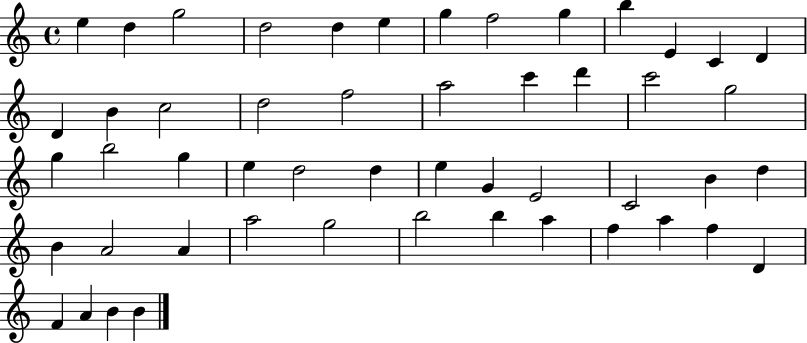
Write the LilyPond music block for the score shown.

{
  \clef treble
  \time 4/4
  \defaultTimeSignature
  \key c \major
  e''4 d''4 g''2 | d''2 d''4 e''4 | g''4 f''2 g''4 | b''4 e'4 c'4 d'4 | \break d'4 b'4 c''2 | d''2 f''2 | a''2 c'''4 d'''4 | c'''2 g''2 | \break g''4 b''2 g''4 | e''4 d''2 d''4 | e''4 g'4 e'2 | c'2 b'4 d''4 | \break b'4 a'2 a'4 | a''2 g''2 | b''2 b''4 a''4 | f''4 a''4 f''4 d'4 | \break f'4 a'4 b'4 b'4 | \bar "|."
}